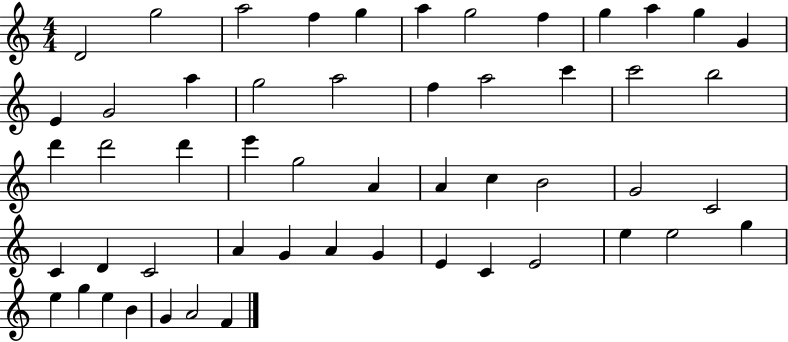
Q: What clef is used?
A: treble